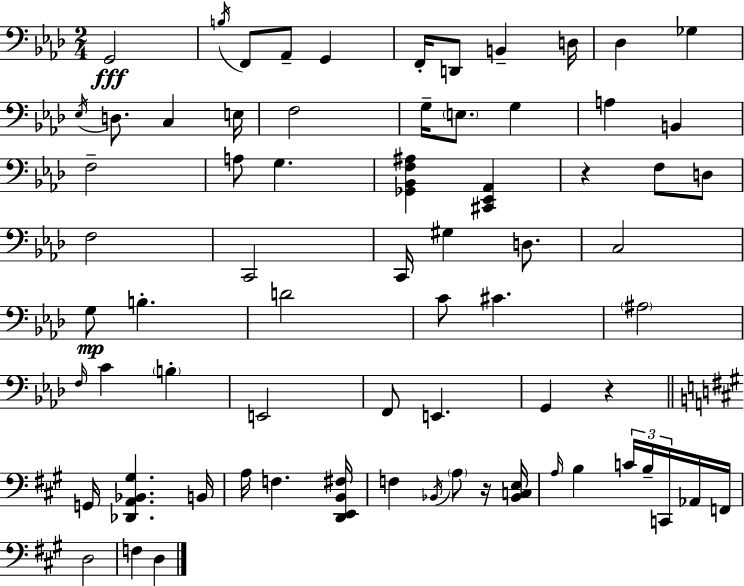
G2/h {B3/s} F2/e Ab2/e G2/q F2/s D2/e B2/q D3/s Db3/q Gb3/q {Eb3/s} D3/e. C3/q E3/s F3/h G3/s E3/e. G3/q A3/q B2/q F3/h A3/e G3/q. [Gb2,Bb2,F3,A#3]/q [C#2,Eb2,Ab2]/q R/q F3/e D3/e F3/h C2/h C2/s G#3/q D3/e. C3/h G3/e B3/q. D4/h C4/e C#4/q. A#3/h {F3/s} C4/q B3/q E2/h F2/e E2/q. G2/q R/q G2/s [Db2,A2,Bb2,G#3]/q. B2/s A3/s F3/q. [D2,E2,B2,F#3]/s F3/q {Bb2/s} A3/e R/s [Bb2,C3,E3]/s {A3/s} B3/q 3(C4/s B3/s C2/s) Ab2/s F2/s D3/h F3/q D3/q